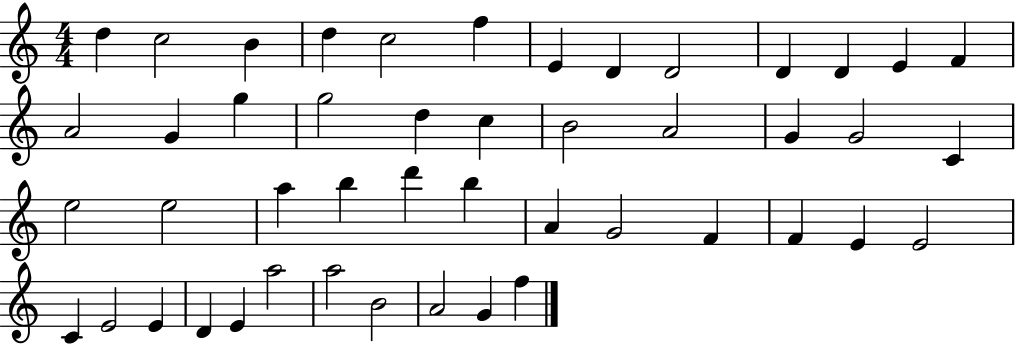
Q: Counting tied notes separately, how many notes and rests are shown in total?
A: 47